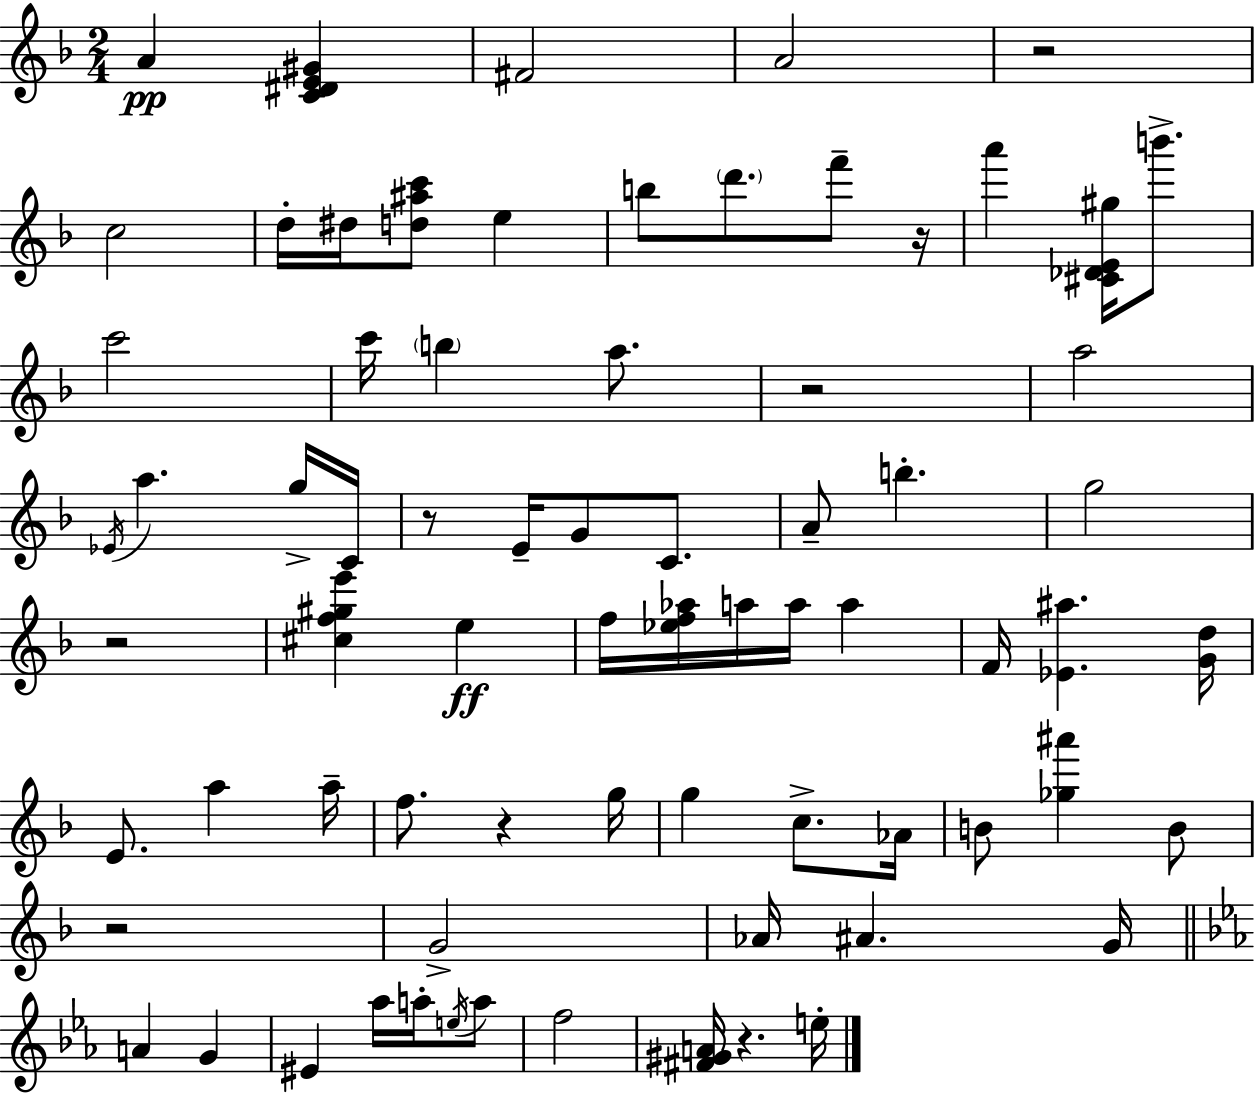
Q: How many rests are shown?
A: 8